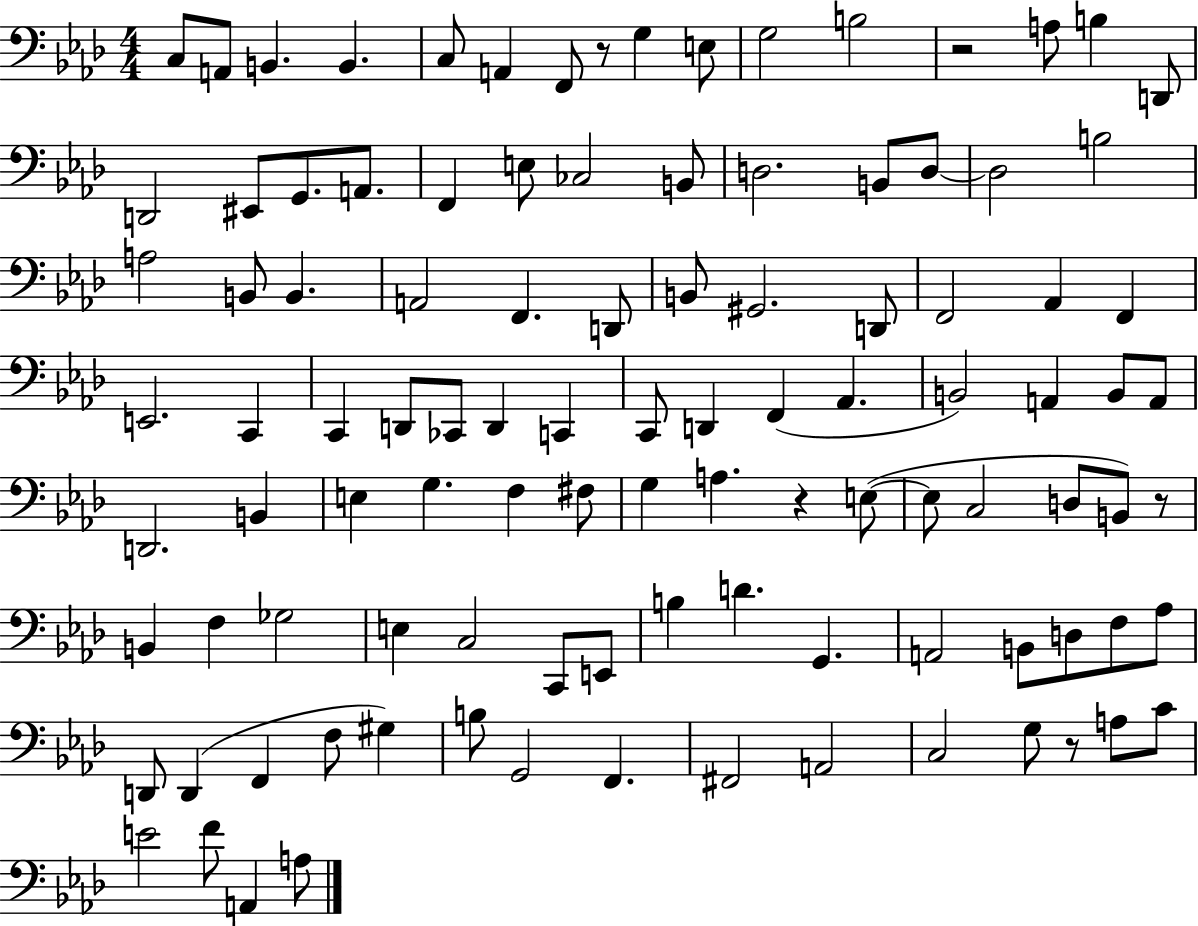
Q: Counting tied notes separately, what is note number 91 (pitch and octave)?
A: F#2